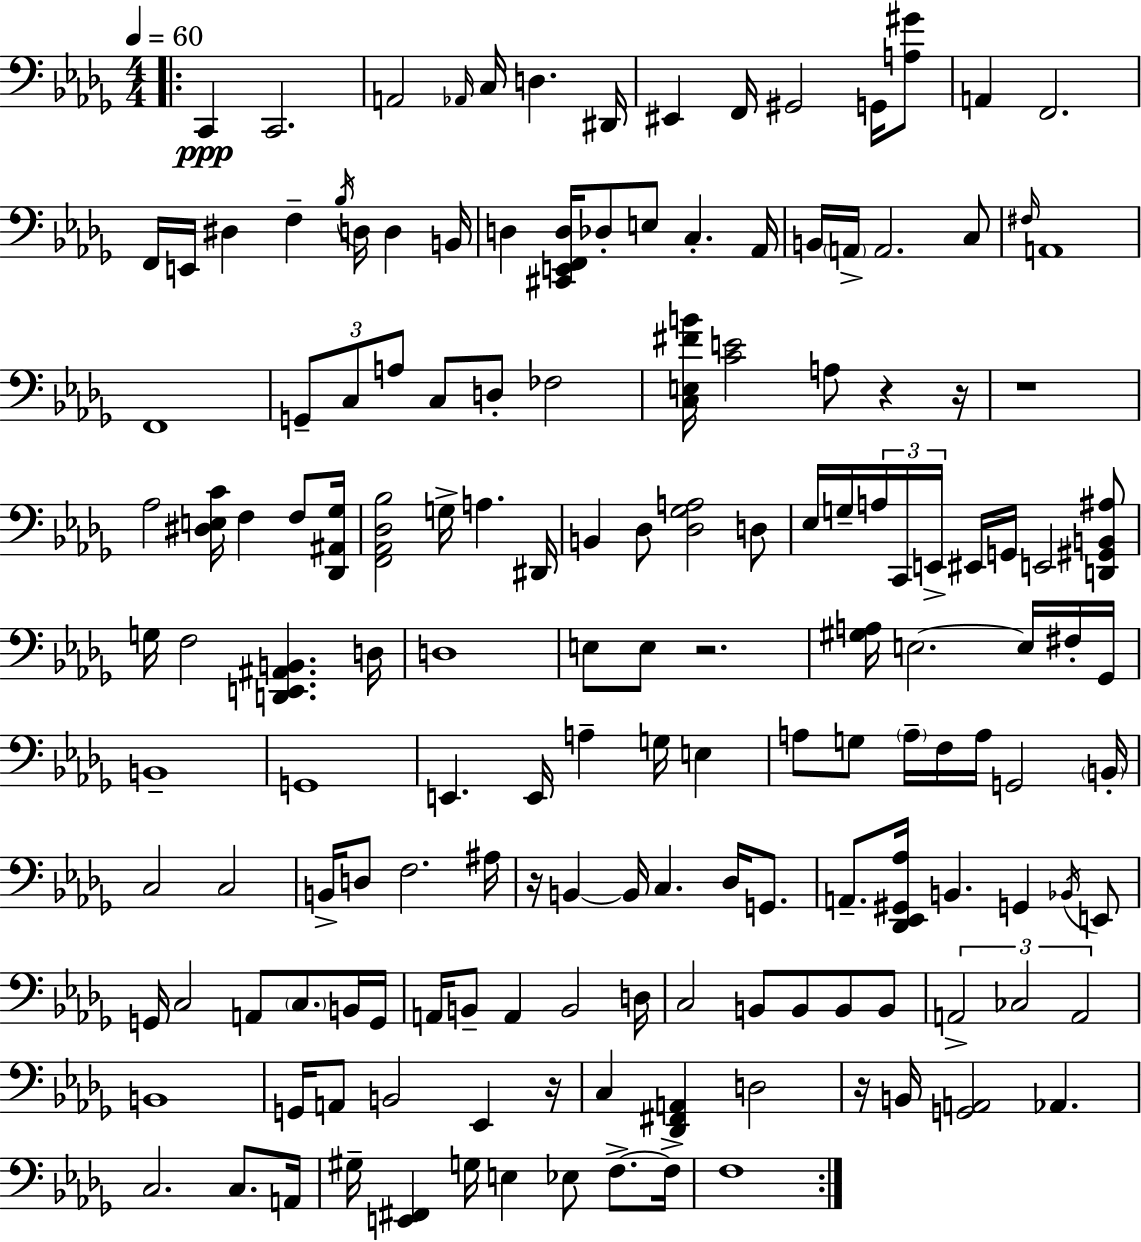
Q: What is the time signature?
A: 4/4